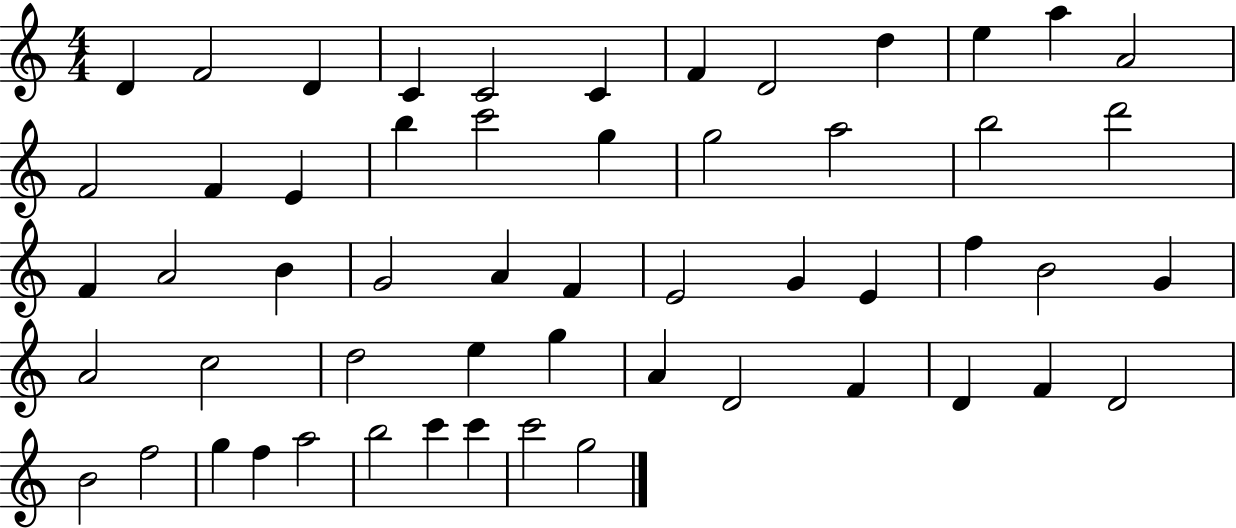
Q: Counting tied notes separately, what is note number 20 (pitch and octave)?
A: A5